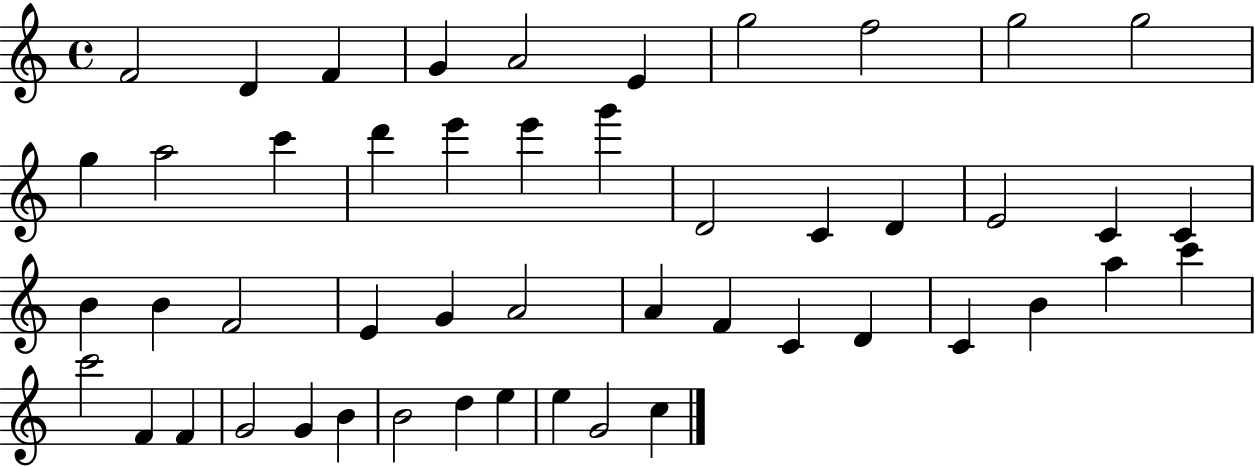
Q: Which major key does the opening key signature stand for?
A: C major